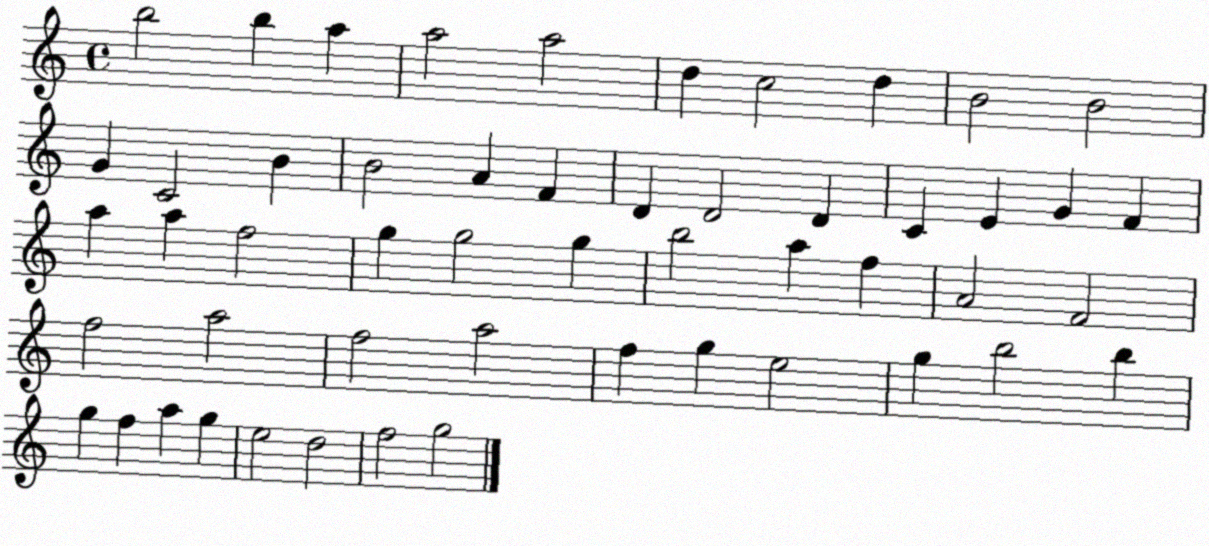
X:1
T:
M:C
L:1/8
K:C
b4 b2 a2 | a4 a4 | d2 c4 d2 | B4 B4 |
G2 C4 B2 | B4 A2 F2 | D2 D4 D2 | C2 E2 G2 F2 |
a2 a2 f4 | g2 g4 g2 | b4 a2 f2 | A4 F4 |
f4 a4 | f4 a4 | f2 g2 e4 | g2 b4 b2 |
g2 f2 a2 g2 | e4 d4 | f4 g4 |]